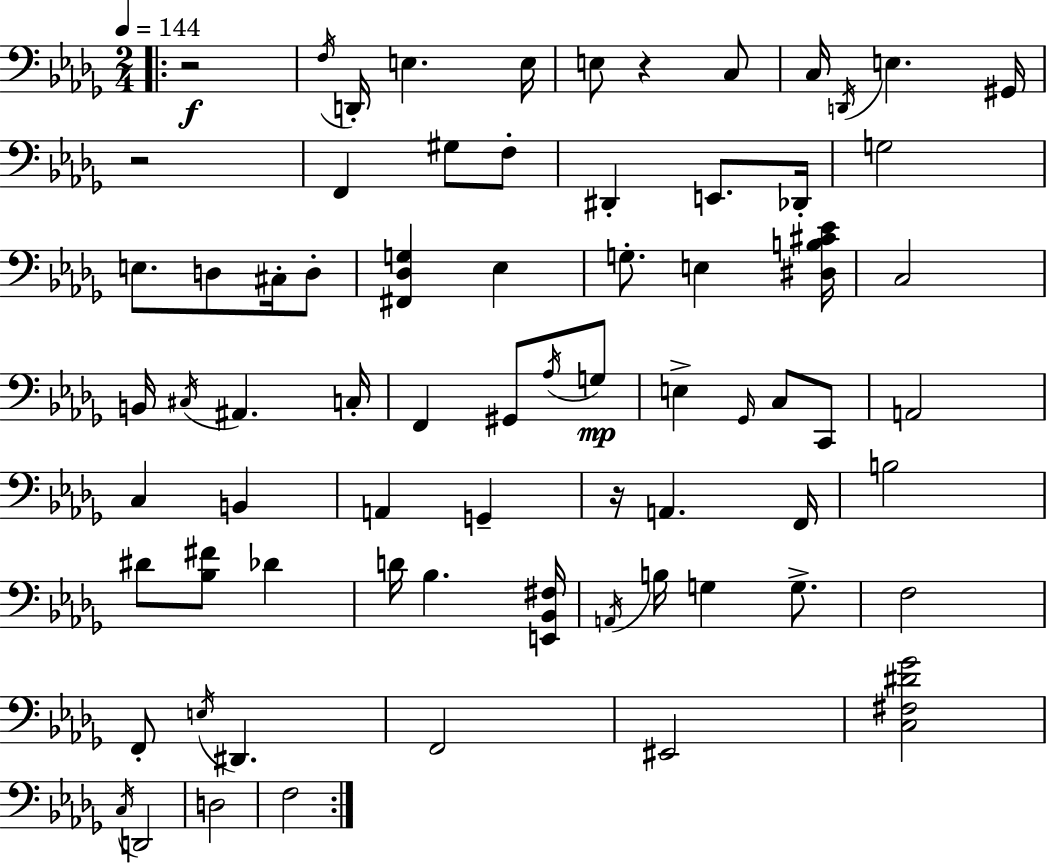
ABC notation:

X:1
T:
M:2/4
L:1/8
Q:1/4=144
K:Bbm clef=bass
|: !f!z4 | {/F,/2} .=D,,/2 =E,3 =E,/2 | =E, z2 C, | C,/2 {/=D,,/2} =E,3 ^G,,/2 |
z4 | F,,2 ^G, .F, | .^D,,2 =E,,3/2 ._D,,/2 | =G,4 |
=E,3/2 =D, .^C,/2 .=D, | [^F,,D,=G,]2 E,2 | .=G,3/2 =E,2 [^D,=B,^C_E]/2 | C,4 |
=B,,/2 {/^C,/2} ^A,,3 .=C,/2 | F,,2 ^G,, {/A,/2} !mp!=G, | !accent!=E,2 {G,,/2} C, C,, | =A,,4 |
C,2 =B,,2 | =A,,2 !tenuto!=G,,2 | z/2 =A,,3 F,,/2 | =B,4 |
^D [B,^F] _D2 | =D/2 B,3 [=E,,B,,^F,]/2 | {/=A,,/2} =B,/2 =G,2 !accent!=G,3/2 | F,4 |
.F,, {/=E,/2} ^D,,3 | F,,4 | ^E,,4 | [C,^F,^DG]4 |
{/C,/2} =D,,4 | =D,4 | F,4 :|